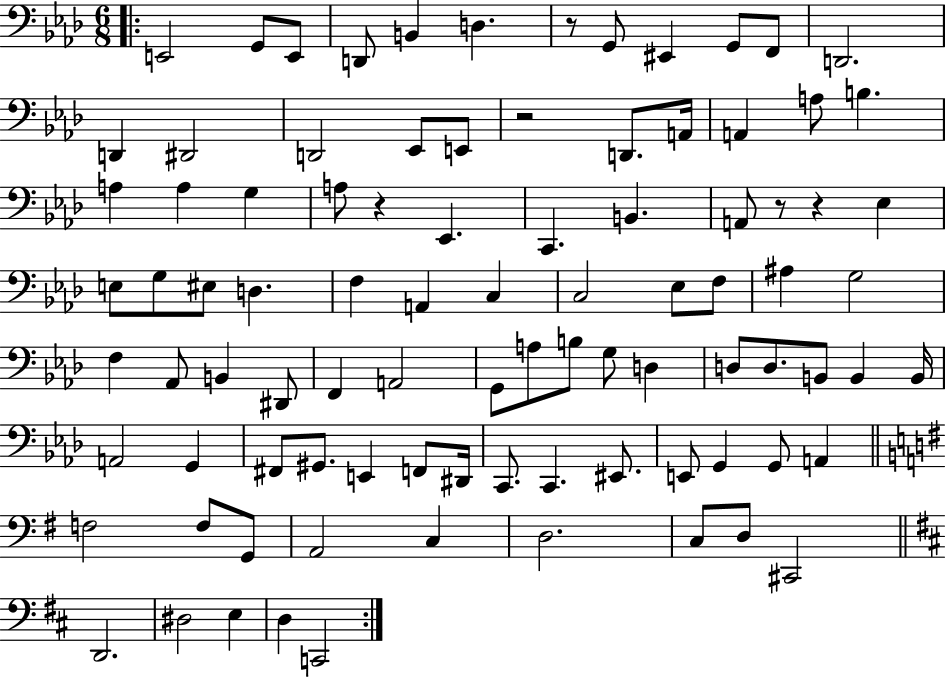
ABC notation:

X:1
T:
M:6/8
L:1/8
K:Ab clef=bass
|: =E,,4 G,, =E,, | =D,, =B,,2 =D,3 | z G,, ^E,,2 G,, F,, | =D,,6 |
=D,,2 ^D,,4 | =D,,4 E,, =E,, | z4 =D,,3/2 =A,,/2 | =A,,2 =A, =B,3 |
=A,2 =A,2 G,2 | =A, z2 E,,3 | C,,3 =B,,3 | =A,, z z2 E,2 |
=E, G, ^E, =D,3 | F,2 =A,,2 C,2 | C,4 E, F, | ^A,2 G,4 |
F,2 A,, =B,,2 ^D,, | F,,2 =A,,4 | G,, =A, =B, G, =D,2 | =D, =D,3/2 =B,, =B,,2 =B,,/2 |
=A,,4 G,,2 | ^F,, ^G,,3/2 =E,,2 =F,, ^D,,/2 | C,,3/2 C,,3 ^E,,3/2 | =E,, G,,2 G,, =A,,2 ||
K:G clef=bass
=F,4 =F, G,, | A,,4 C,2 | D,6 | C, D, ^C,,4 ||
K:Bm clef=bass
D,,6 | ^D,4 E,2 | D,2 =C,,4 :|